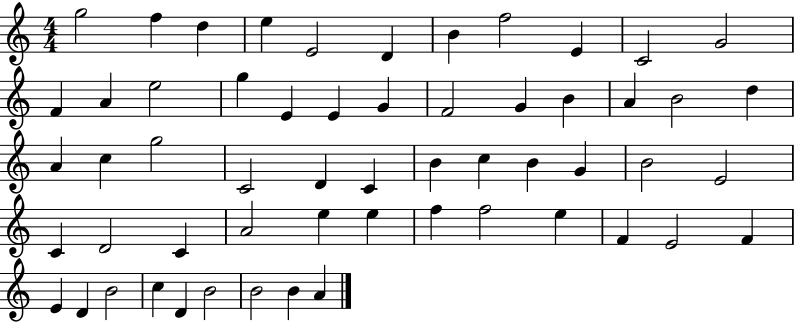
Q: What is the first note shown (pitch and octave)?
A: G5